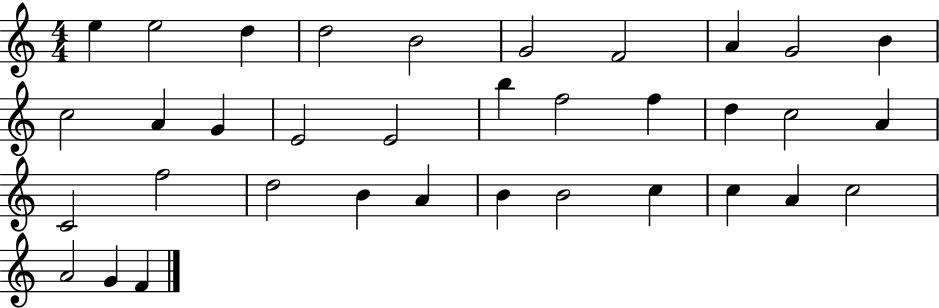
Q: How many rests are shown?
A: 0